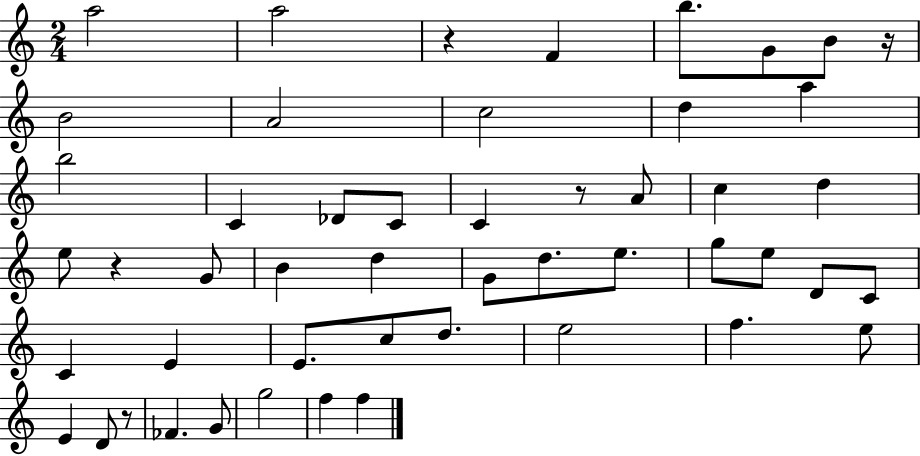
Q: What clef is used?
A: treble